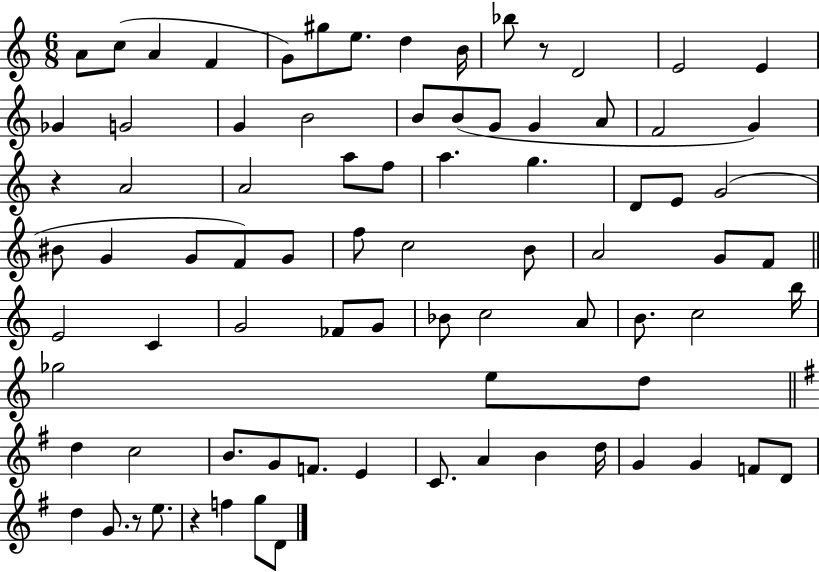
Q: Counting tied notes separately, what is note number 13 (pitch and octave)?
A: E4